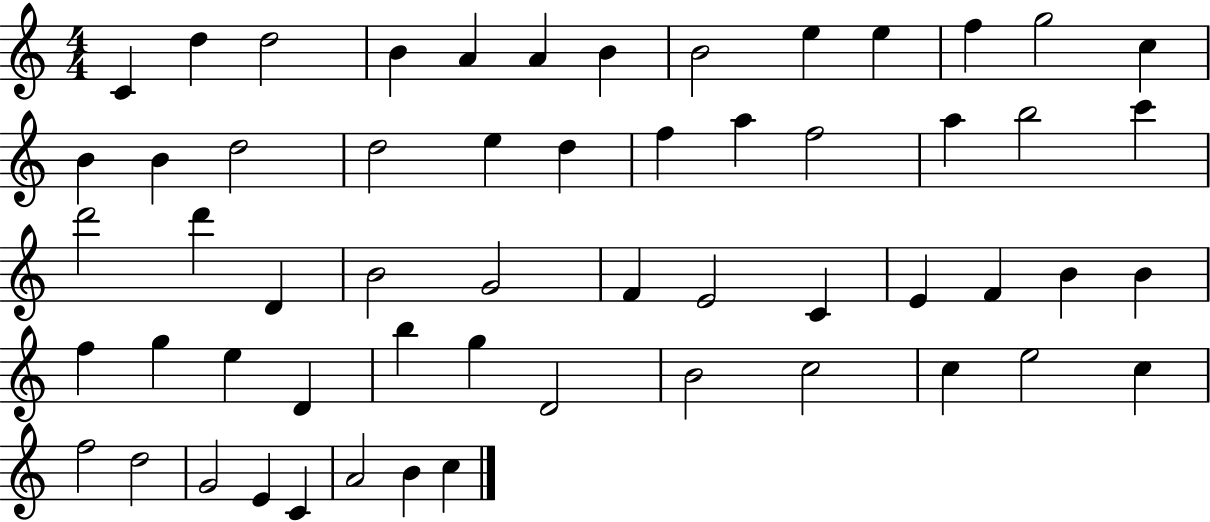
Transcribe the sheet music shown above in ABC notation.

X:1
T:
M:4/4
L:1/8
K:C
C2 d2 d4 | B2 A2 A2 B2 | B4 e2 e2 | f2 g4 c2 |
B2 B2 d4 | d4 e2 d2 | f2 a2 f4 | a2 b4 c'2 |
d'4 d'2 D2 | B4 G4 | F2 E4 C2 | E2 F2 B2 B2 |
f2 g2 e2 D2 | b2 g2 D4 | B4 c4 | c2 e4 c2 |
f4 d4 | G4 E2 C2 | A4 B2 c2 |]